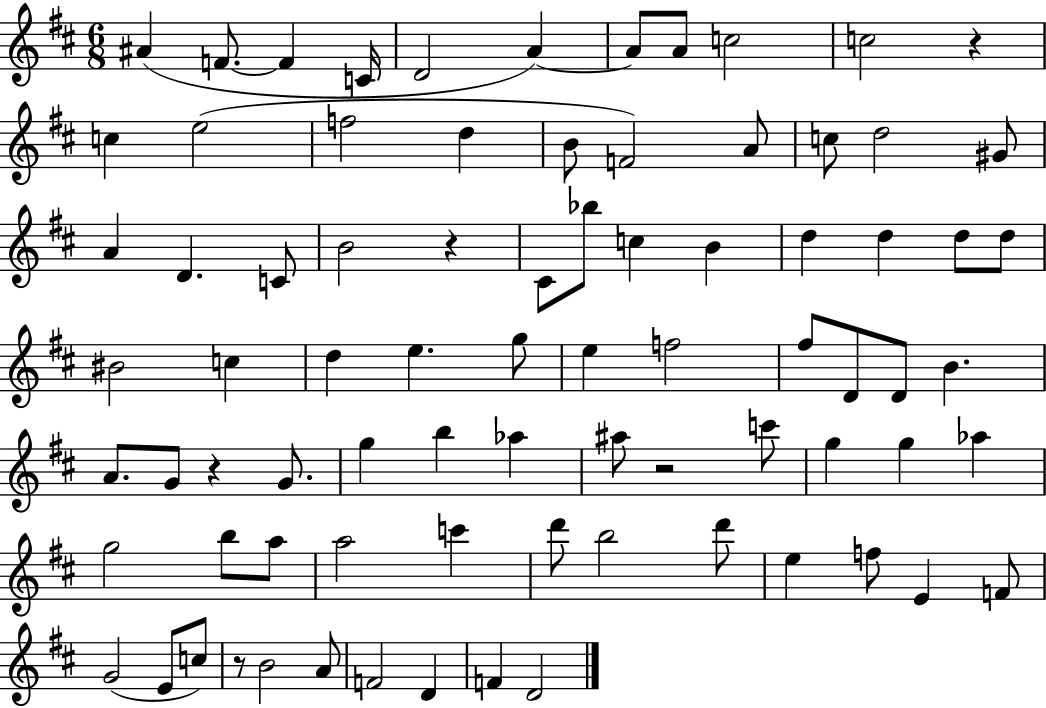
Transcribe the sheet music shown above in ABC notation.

X:1
T:
M:6/8
L:1/8
K:D
(^A2 =F3/2- =F2 =C/2 | D4 A2-) | A A =c4 | =c4 z2 |
=c2 (e4 | =f4 d2 | B =F4) A | =c d4 ^G |
A2 D3 =C | B4 z2 | C _b =c2 =B2 | d2 d2 d d |
^B4 =c2 | d2 e3 g | e2 =f4 | f D D B3 |
A3/2 G z2 G3/2 | g2 b2 _a2 | ^a z4 =c' | g2 g2 _a2 |
g4 b a | a4 =c'2 | d' b4 d' | e2 =f E2 =F |
(G4 E =c) | z B4 A | =F4 D2 | =F2 D4 |]